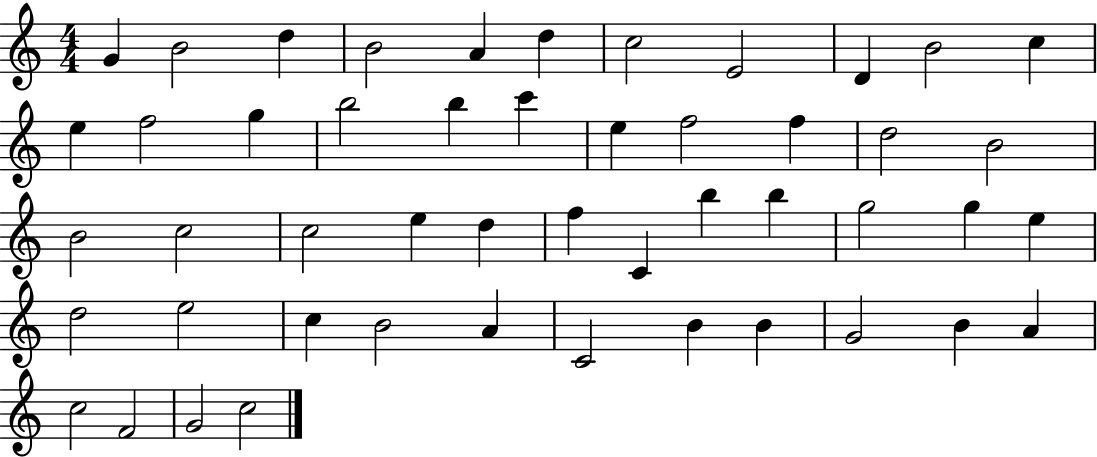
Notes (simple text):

G4/q B4/h D5/q B4/h A4/q D5/q C5/h E4/h D4/q B4/h C5/q E5/q F5/h G5/q B5/h B5/q C6/q E5/q F5/h F5/q D5/h B4/h B4/h C5/h C5/h E5/q D5/q F5/q C4/q B5/q B5/q G5/h G5/q E5/q D5/h E5/h C5/q B4/h A4/q C4/h B4/q B4/q G4/h B4/q A4/q C5/h F4/h G4/h C5/h